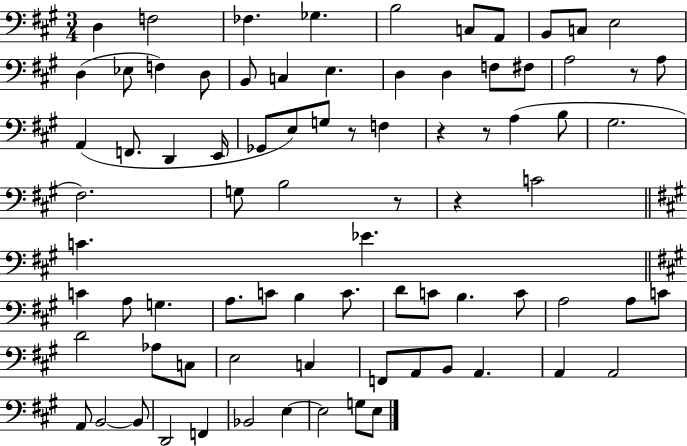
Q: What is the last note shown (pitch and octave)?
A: E3